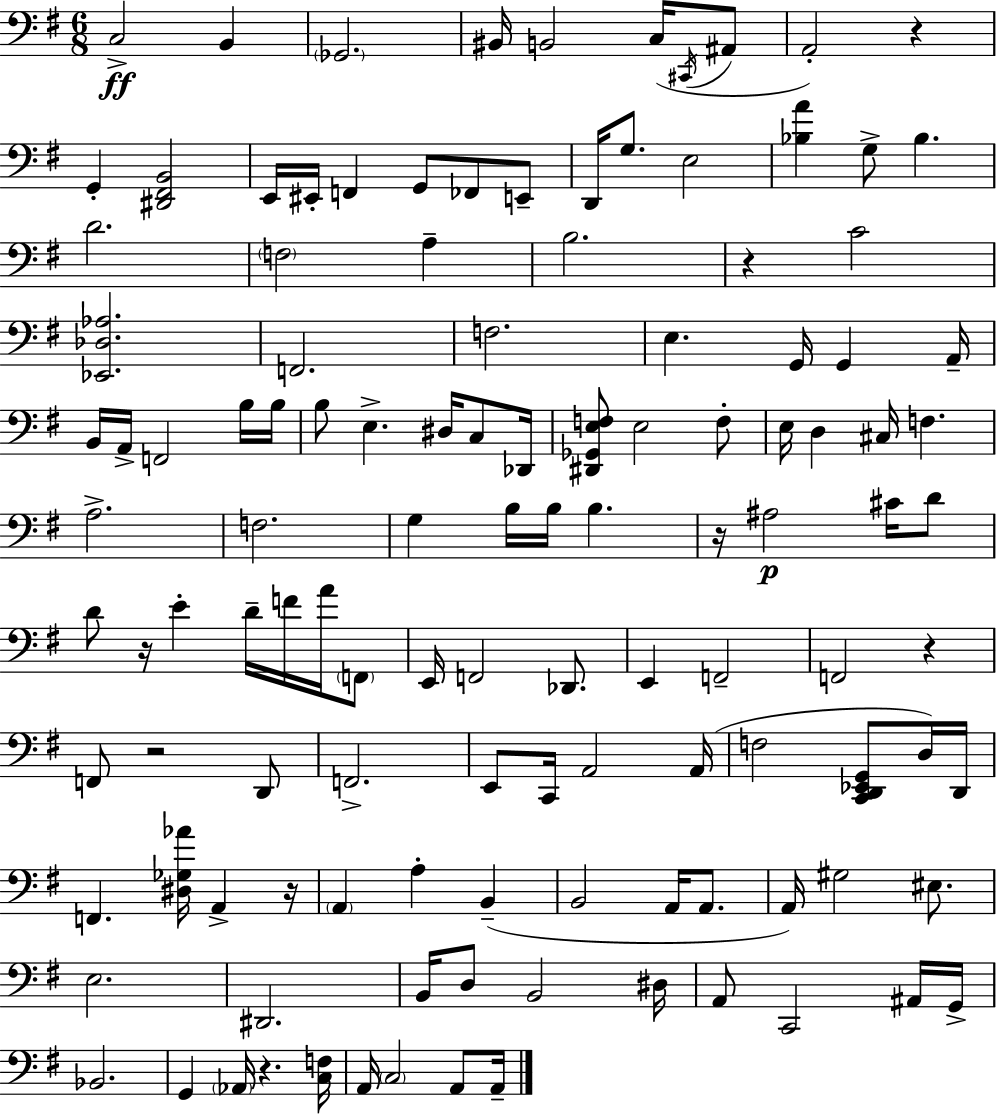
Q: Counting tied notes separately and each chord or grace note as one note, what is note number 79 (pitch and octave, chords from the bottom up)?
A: A2